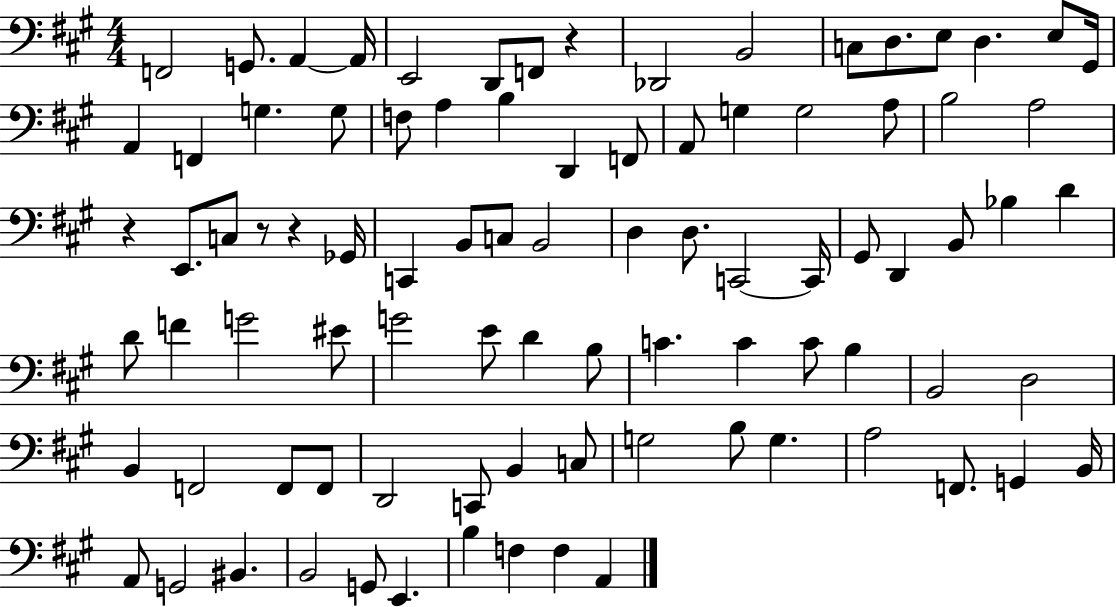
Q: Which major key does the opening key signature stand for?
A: A major